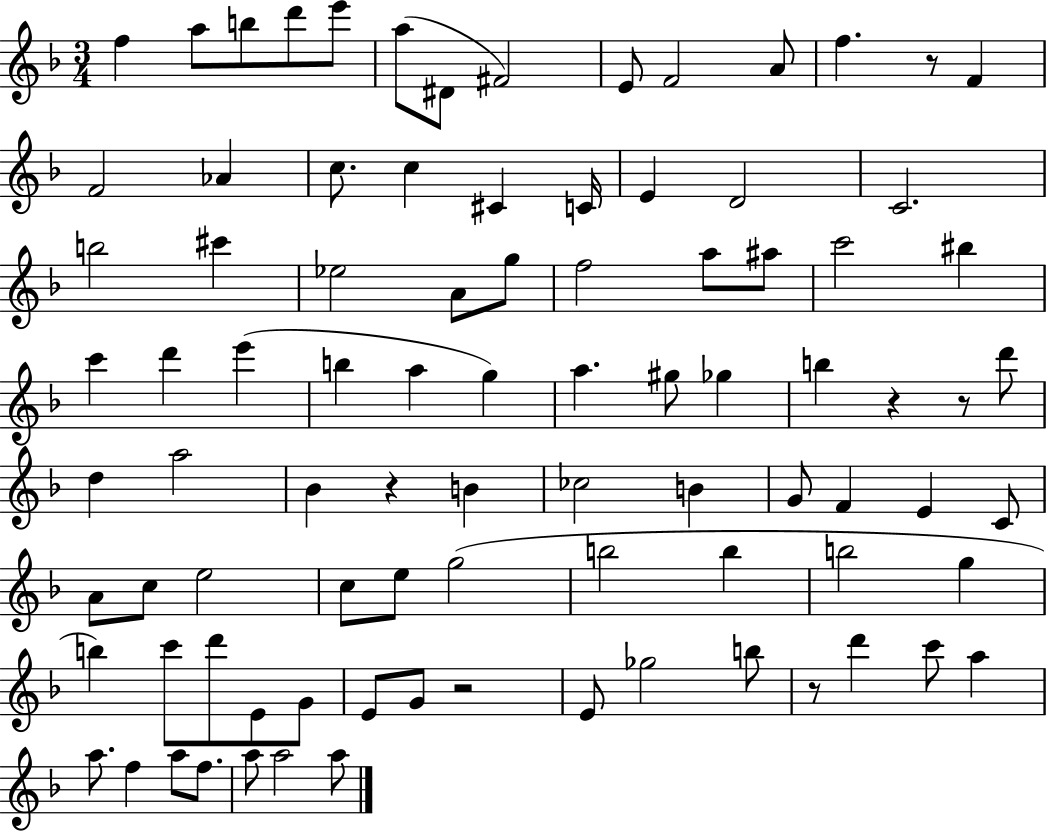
{
  \clef treble
  \numericTimeSignature
  \time 3/4
  \key f \major
  f''4 a''8 b''8 d'''8 e'''8 | a''8( dis'8 fis'2) | e'8 f'2 a'8 | f''4. r8 f'4 | \break f'2 aes'4 | c''8. c''4 cis'4 c'16 | e'4 d'2 | c'2. | \break b''2 cis'''4 | ees''2 a'8 g''8 | f''2 a''8 ais''8 | c'''2 bis''4 | \break c'''4 d'''4 e'''4( | b''4 a''4 g''4) | a''4. gis''8 ges''4 | b''4 r4 r8 d'''8 | \break d''4 a''2 | bes'4 r4 b'4 | ces''2 b'4 | g'8 f'4 e'4 c'8 | \break a'8 c''8 e''2 | c''8 e''8 g''2( | b''2 b''4 | b''2 g''4 | \break b''4) c'''8 d'''8 e'8 g'8 | e'8 g'8 r2 | e'8 ges''2 b''8 | r8 d'''4 c'''8 a''4 | \break a''8. f''4 a''8 f''8. | a''8 a''2 a''8 | \bar "|."
}